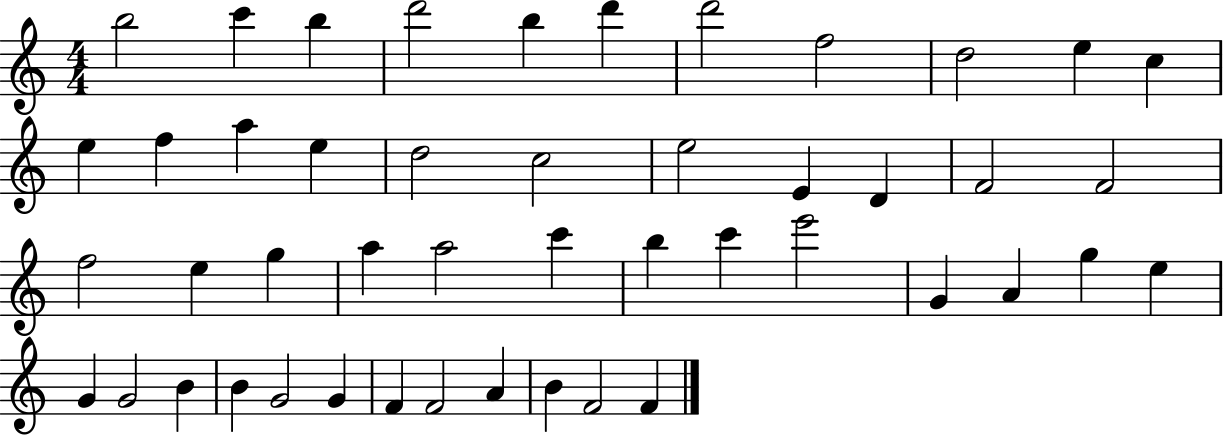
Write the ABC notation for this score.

X:1
T:
M:4/4
L:1/8
K:C
b4 c'2 b2 | d'4 b2 d'2 | d'4 f4 | d4 e2 c2 |
e2 f2 a2 e2 | d4 c4 | e4 E2 D2 | F4 F4 |
f4 e2 g2 | a2 a4 c'2 | b2 c'2 e'4 | G2 A2 g2 e2 |
G2 G4 B2 | B2 G4 G2 | F2 F4 A2 | B2 F4 F2 |]